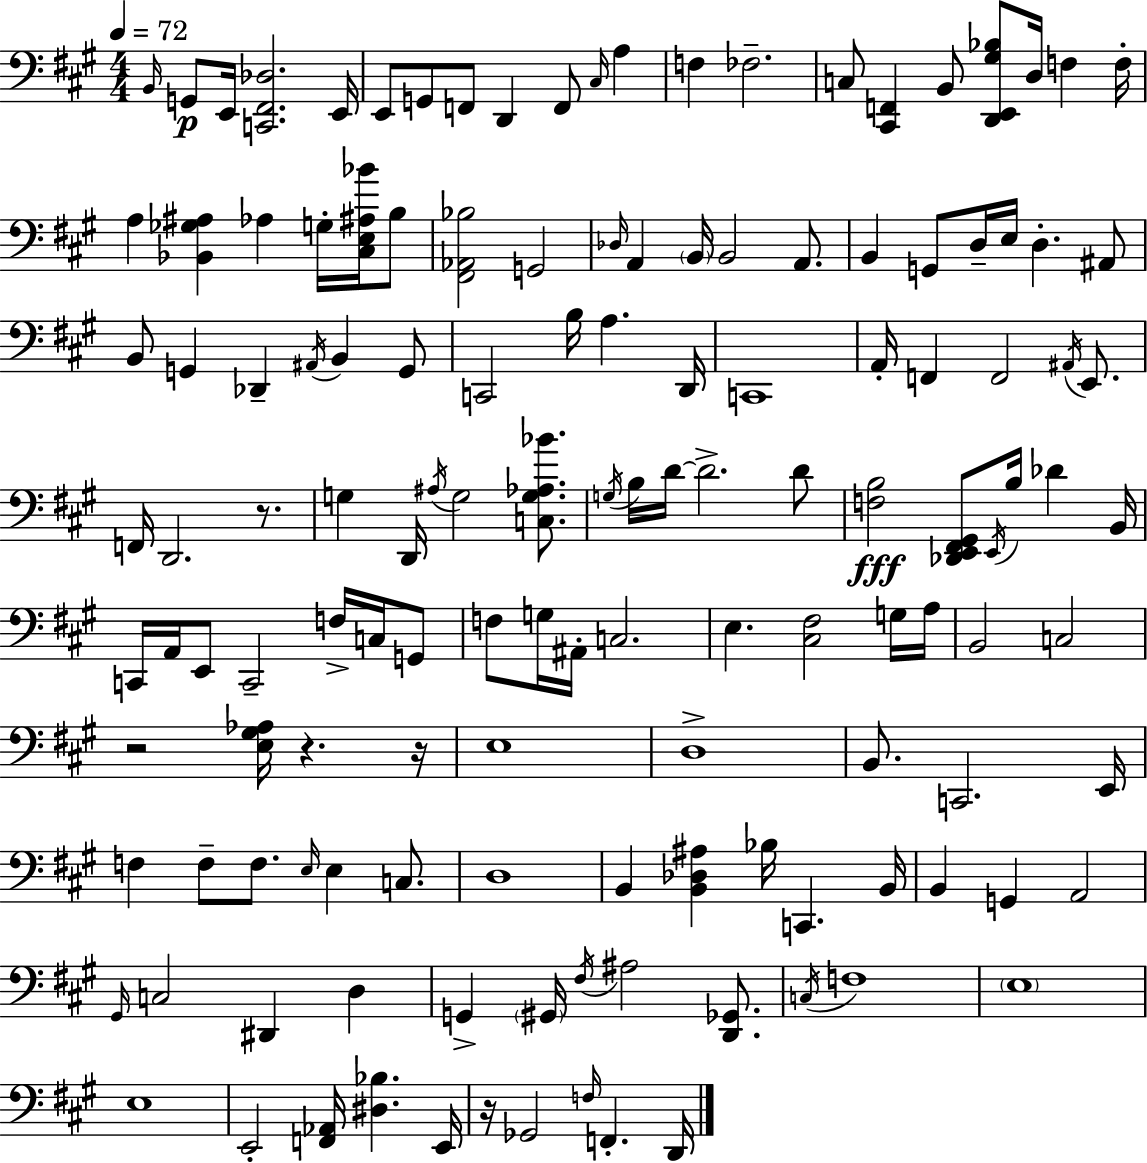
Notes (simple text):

{B2/s} G2/e E2/s [C2,F#2,Db3]/h. E2/s E2/e G2/e F2/e D2/q F2/e {C#3/s} A3/q F3/q Fb3/h. C3/e [C#2,F2]/q B2/e [D2,E2,G#3,Bb3]/e D3/s F3/q F3/s A3/q [Bb2,Gb3,A#3]/q Ab3/q G3/s [C#3,E3,A#3,Bb4]/s B3/e [F#2,Ab2,Bb3]/h G2/h {Db3/s} A2/q B2/s B2/h A2/e. B2/q G2/e D3/s E3/s D3/q. A#2/e B2/e G2/q Db2/q {A#2/s} B2/q G2/e C2/h B3/s A3/q. D2/s C2/w A2/s F2/q F2/h {A#2/s} E2/e. F2/s D2/h. R/e. G3/q D2/s {A#3/s} G3/h [C3,G3,Ab3,Bb4]/e. {G3/s} B3/s D4/s D4/h. D4/e [F3,B3]/h [Db2,E2,F#2,G#2]/e {E2/s} B3/s Db4/q B2/s C2/s A2/s E2/e C2/h F3/s C3/s G2/e F3/e G3/s A#2/s C3/h. E3/q. [C#3,F#3]/h G3/s A3/s B2/h C3/h R/h [E3,G#3,Ab3]/s R/q. R/s E3/w D3/w B2/e. C2/h. E2/s F3/q F3/e F3/e. {E3/s} E3/q C3/e. D3/w B2/q [B2,Db3,A#3]/q Bb3/s C2/q. B2/s B2/q G2/q A2/h {G#2/s} C3/h D#2/q D3/q G2/q G#2/s {F#3/s} A#3/h [D2,Gb2]/e. {C3/s} F3/w E3/w E3/w E2/h [F2,Ab2]/s [D#3,Bb3]/q. E2/s R/s Gb2/h {F3/s} F2/q. D2/s